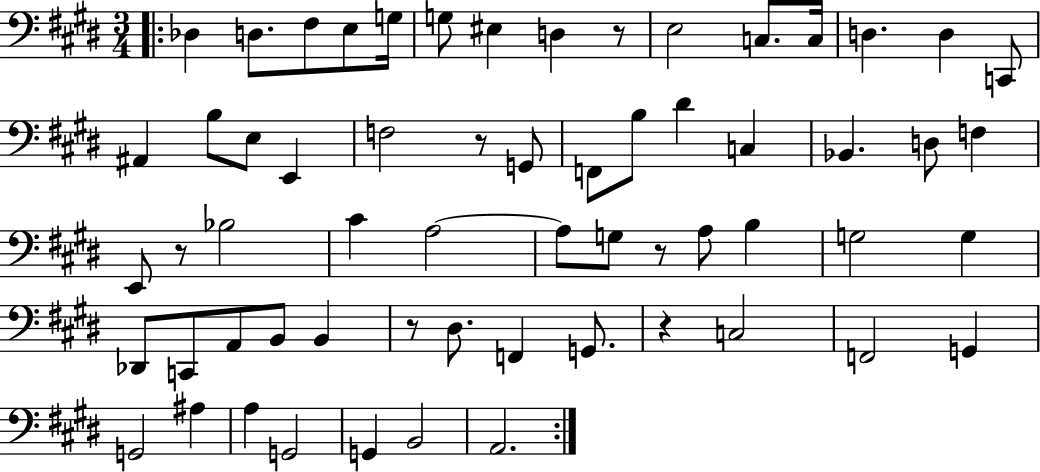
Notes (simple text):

Db3/q D3/e. F#3/e E3/e G3/s G3/e E#3/q D3/q R/e E3/h C3/e. C3/s D3/q. D3/q C2/e A#2/q B3/e E3/e E2/q F3/h R/e G2/e F2/e B3/e D#4/q C3/q Bb2/q. D3/e F3/q E2/e R/e Bb3/h C#4/q A3/h A3/e G3/e R/e A3/e B3/q G3/h G3/q Db2/e C2/e A2/e B2/e B2/q R/e D#3/e. F2/q G2/e. R/q C3/h F2/h G2/q G2/h A#3/q A3/q G2/h G2/q B2/h A2/h.